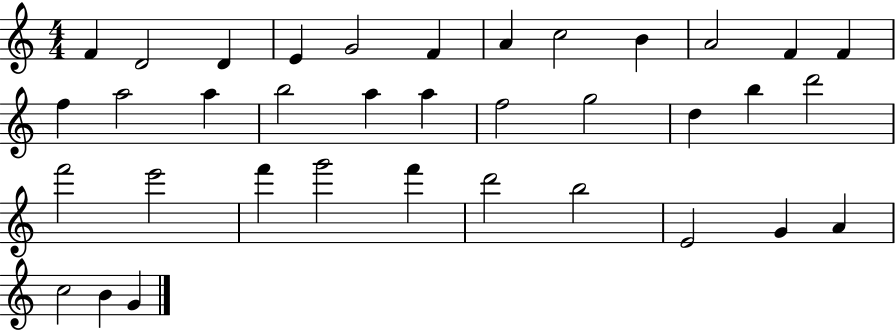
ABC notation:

X:1
T:
M:4/4
L:1/8
K:C
F2 D4 D2 | E2 G4 F2 | A2 c4 B2 | A4 F2 F2 |
f2 a4 a2 | b4 a2 a2 | f4 g4 | d2 b2 d'4 |
f'4 e'4 | f'2 g'4 f'2 | d'4 b4 | E4 G2 A2 |
c4 B2 G2 |]